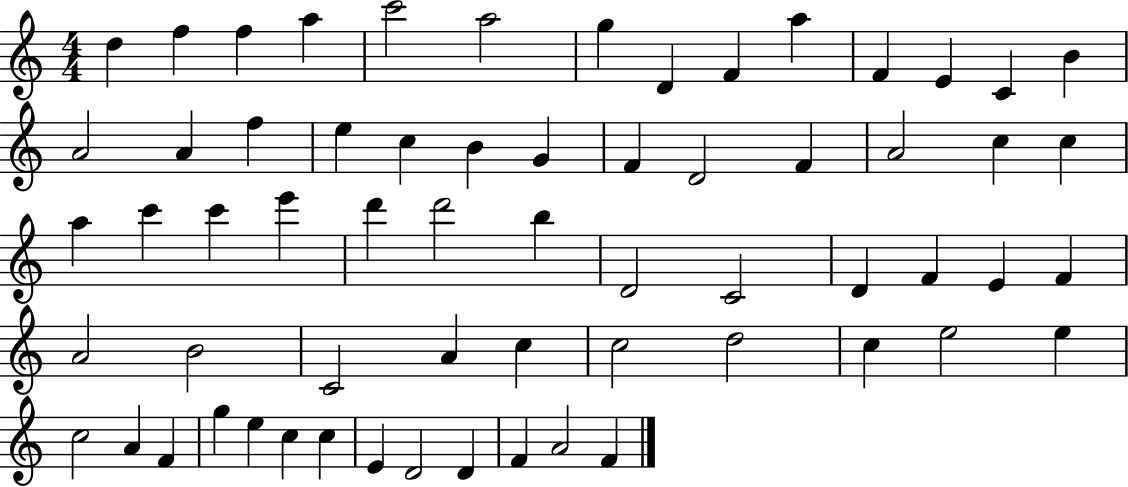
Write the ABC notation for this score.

X:1
T:
M:4/4
L:1/8
K:C
d2 f2 f2 a2 | c'4 a4 | g2 D2 F2 a2 | F2 E2 C2 B2 |
A4 A2 f2 | e2 c2 B2 G2 | F2 D4 F2 | A4 c2 c2 |
a2 c'2 c'2 e'2 | d'2 d'4 b2 | D4 C4 | D2 F2 E2 F2 |
A4 B4 | C4 A2 c2 | c4 d4 | c2 e4 e2 |
c4 A2 F2 | g2 e2 c2 c2 | E2 D4 D2 | F2 A4 F2 |]